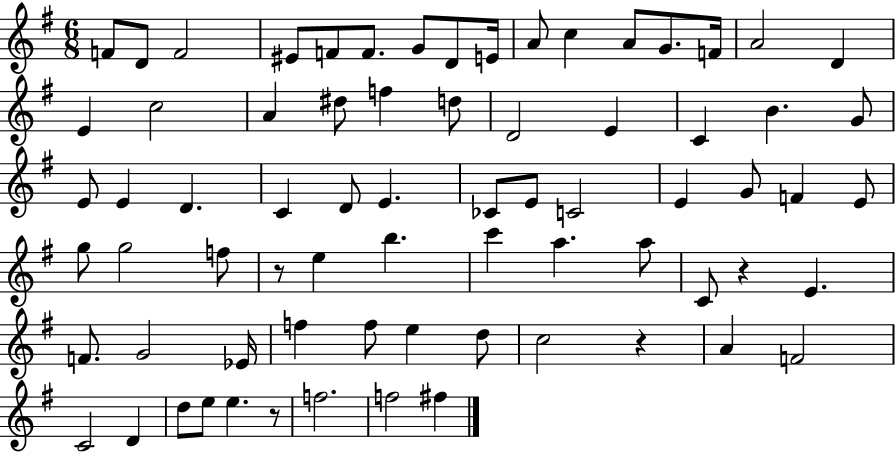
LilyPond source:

{
  \clef treble
  \numericTimeSignature
  \time 6/8
  \key g \major
  f'8 d'8 f'2 | eis'8 f'8 f'8. g'8 d'8 e'16 | a'8 c''4 a'8 g'8. f'16 | a'2 d'4 | \break e'4 c''2 | a'4 dis''8 f''4 d''8 | d'2 e'4 | c'4 b'4. g'8 | \break e'8 e'4 d'4. | c'4 d'8 e'4. | ces'8 e'8 c'2 | e'4 g'8 f'4 e'8 | \break g''8 g''2 f''8 | r8 e''4 b''4. | c'''4 a''4. a''8 | c'8 r4 e'4. | \break f'8. g'2 ees'16 | f''4 f''8 e''4 d''8 | c''2 r4 | a'4 f'2 | \break c'2 d'4 | d''8 e''8 e''4. r8 | f''2. | f''2 fis''4 | \break \bar "|."
}